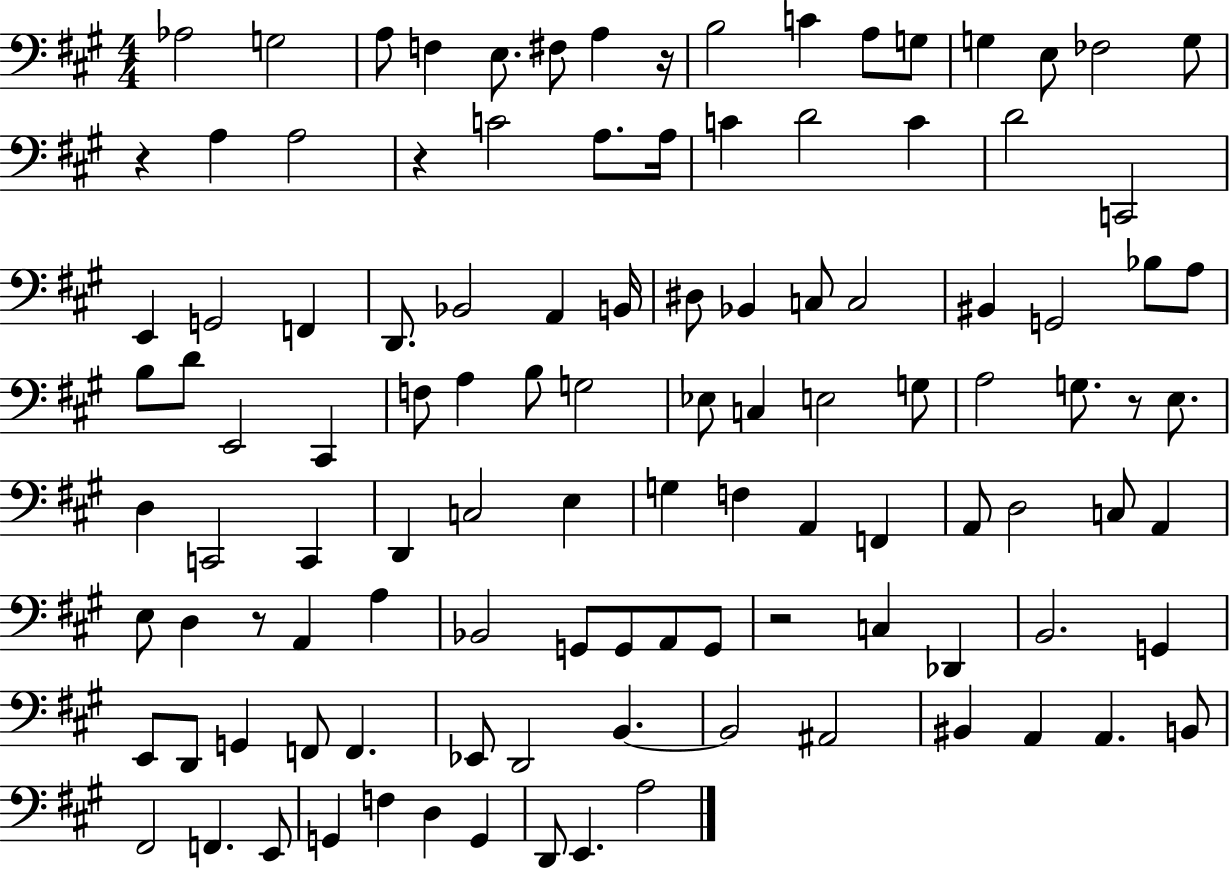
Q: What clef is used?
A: bass